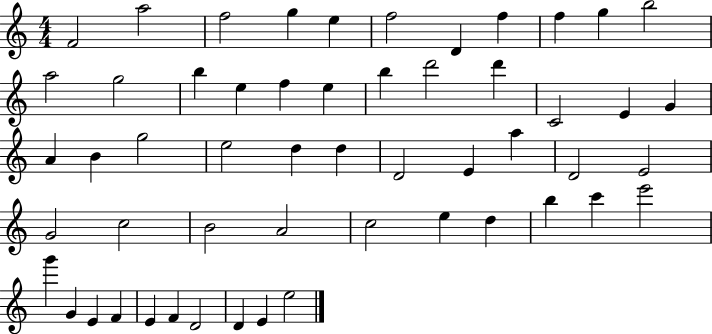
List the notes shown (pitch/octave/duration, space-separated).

F4/h A5/h F5/h G5/q E5/q F5/h D4/q F5/q F5/q G5/q B5/h A5/h G5/h B5/q E5/q F5/q E5/q B5/q D6/h D6/q C4/h E4/q G4/q A4/q B4/q G5/h E5/h D5/q D5/q D4/h E4/q A5/q D4/h E4/h G4/h C5/h B4/h A4/h C5/h E5/q D5/q B5/q C6/q E6/h G6/q G4/q E4/q F4/q E4/q F4/q D4/h D4/q E4/q E5/h